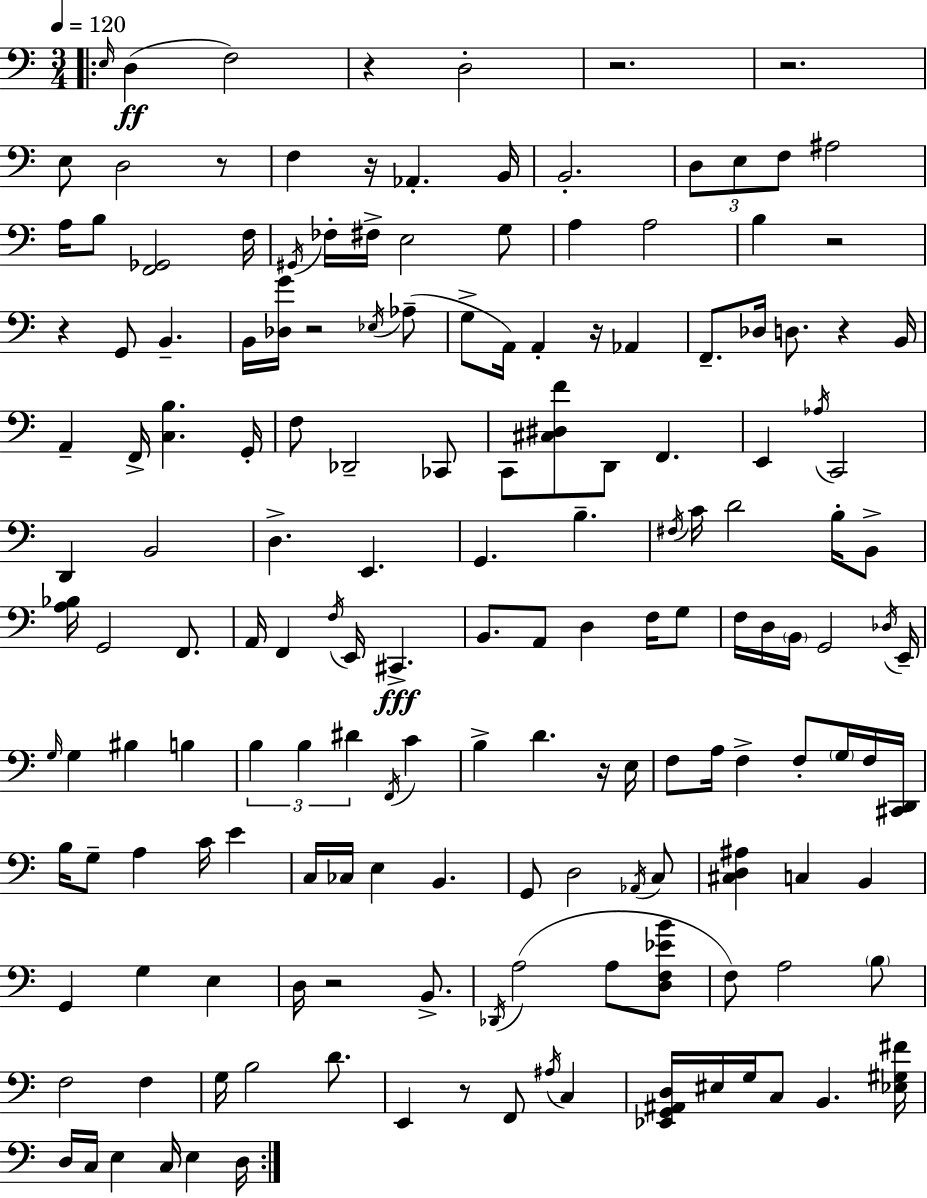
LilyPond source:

{
  \clef bass
  \numericTimeSignature
  \time 3/4
  \key a \minor
  \tempo 4 = 120
  \repeat volta 2 { \bar ".|:" \grace { e16 }(\ff d4 f2) | r4 d2-. | r2. | r2. | \break e8 d2 r8 | f4 r16 aes,4.-. b,16 | b,2.-. | \tuplet 3/2 { d8 e8 f8 } ais2 | \break a16 b8 <f, ges,>2 f16 | \acciaccatura { gis,16 } fes16-. fis16-> e2 g8 | a4 a2 | b4 r2 | \break r4 g,8 b,4.-- | b,16 <des g'>16 r2 \acciaccatura { ees16 }( aes8-- | g8-> a,16) a,4-. r16 aes,4 | f,8.-- des16 d8. r4 b,16 | \break a,4-- f,16-> <c b>4. g,16-. | f8 des,2-- ces,8 | c,8 <cis dis f'>8 d,8 f,4. | e,4 \acciaccatura { aes16 } c,2 | \break d,4 b,2 | d4.-> e,4. | g,4. b4.-- | \acciaccatura { fis16 } c'16 d'2 b16-. b,8-> | \break <a bes>16 g,2 f,8. | a,16 f,4 \acciaccatura { f16 } e,16 cis,4.->\fff | b,8. a,8 d4 f16 g8 | f16 d16 \parenthesize b,16 g,2 \acciaccatura { des16 } e,16-- | \break \grace { g16 } g4 bis4 b4 | \tuplet 3/2 { b4 b4 dis'4 } \acciaccatura { f,16 } c'4 | b4-> d'4. r16 e16 | f8 a16 f4-> f8-. \parenthesize g16 f16 <cis, d,>16 | \break b16 g8-- a4 c'16 e'4 | c16 ces16 e4 b,4. | g,8 d2 \acciaccatura { aes,16 } c8 | <cis d ais>4 c4 b,4 | \break g,4 g4 e4 | d16 r2 b,8.-> | \acciaccatura { des,16 }( a2 a8 <d f ees' b'>8 | f8) a2 \parenthesize b8 | \break f2 f4 | g16 b2 d'8. | e,4 r8 f,8 \acciaccatura { ais16 } c4 | <ees, g, ais, d>16 eis16 g16 c8 b,4. <ees gis fis'>16 | \break d16 c16 e4 c16 e4 d16 | }
}